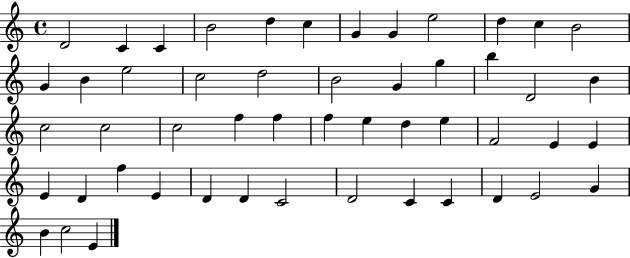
X:1
T:
M:C
L:1/8
K:C
D4 C2 C2 | B4 d2 c2 | G2 G2 e4 | d2 c2 B4 |
G2 B2 e4 | c4 d4 | B4 G2 g2 | b2 D4 B2 |
c4 c4 | c4 f2 f2 | f2 e2 d2 e2 | F4 E2 E2 |
E2 D2 f2 E2 | D2 D2 C4 | D4 C2 C2 | D2 E4 G2 |
B2 c4 E2 |]